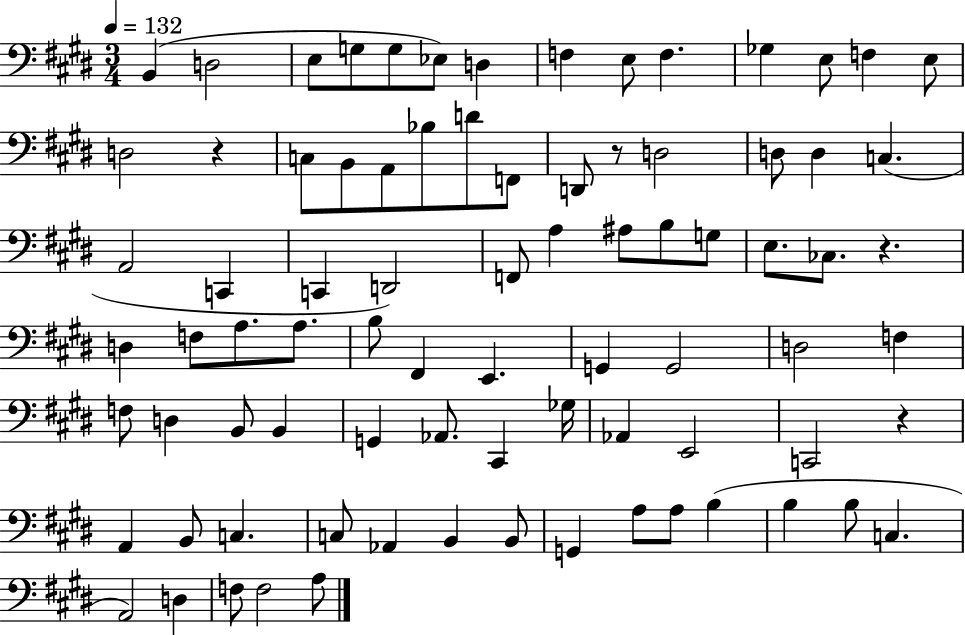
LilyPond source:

{
  \clef bass
  \numericTimeSignature
  \time 3/4
  \key e \major
  \tempo 4 = 132
  b,4( d2 | e8 g8 g8 ees8) d4 | f4 e8 f4. | ges4 e8 f4 e8 | \break d2 r4 | c8 b,8 a,8 bes8 d'8 f,8 | d,8 r8 d2 | d8 d4 c4.( | \break a,2 c,4 | c,4 d,2) | f,8 a4 ais8 b8 g8 | e8. ces8. r4. | \break d4 f8 a8. a8. | b8 fis,4 e,4. | g,4 g,2 | d2 f4 | \break f8 d4 b,8 b,4 | g,4 aes,8. cis,4 ges16 | aes,4 e,2 | c,2 r4 | \break a,4 b,8 c4. | c8 aes,4 b,4 b,8 | g,4 a8 a8 b4( | b4 b8 c4. | \break a,2) d4 | f8 f2 a8 | \bar "|."
}